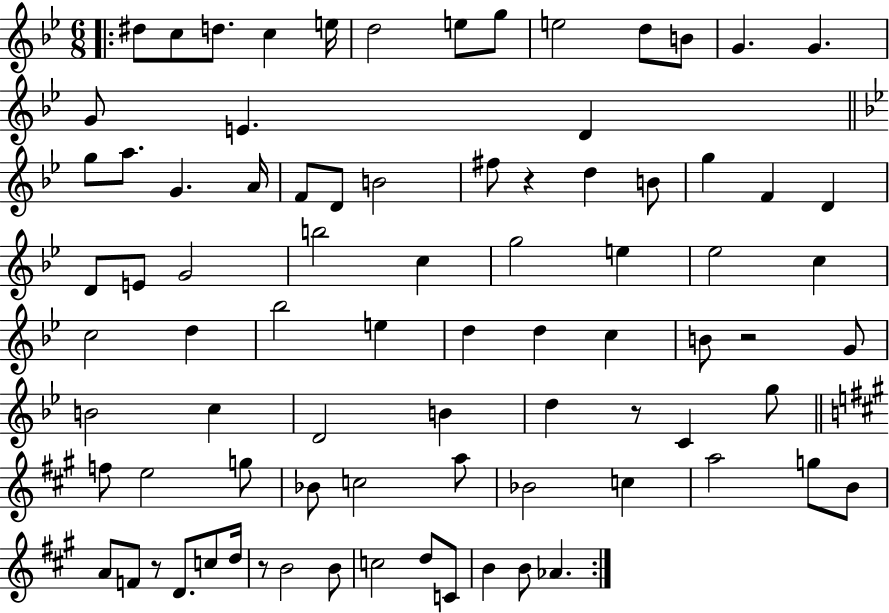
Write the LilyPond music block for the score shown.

{
  \clef treble
  \numericTimeSignature
  \time 6/8
  \key bes \major
  \repeat volta 2 { \bar ".|:" dis''8 c''8 d''8. c''4 e''16 | d''2 e''8 g''8 | e''2 d''8 b'8 | g'4. g'4. | \break g'8 e'4. d'4 | \bar "||" \break \key bes \major g''8 a''8. g'4. a'16 | f'8 d'8 b'2 | fis''8 r4 d''4 b'8 | g''4 f'4 d'4 | \break d'8 e'8 g'2 | b''2 c''4 | g''2 e''4 | ees''2 c''4 | \break c''2 d''4 | bes''2 e''4 | d''4 d''4 c''4 | b'8 r2 g'8 | \break b'2 c''4 | d'2 b'4 | d''4 r8 c'4 g''8 | \bar "||" \break \key a \major f''8 e''2 g''8 | bes'8 c''2 a''8 | bes'2 c''4 | a''2 g''8 b'8 | \break a'8 f'8 r8 d'8. c''8 d''16 | r8 b'2 b'8 | c''2 d''8 c'8 | b'4 b'8 aes'4. | \break }
}